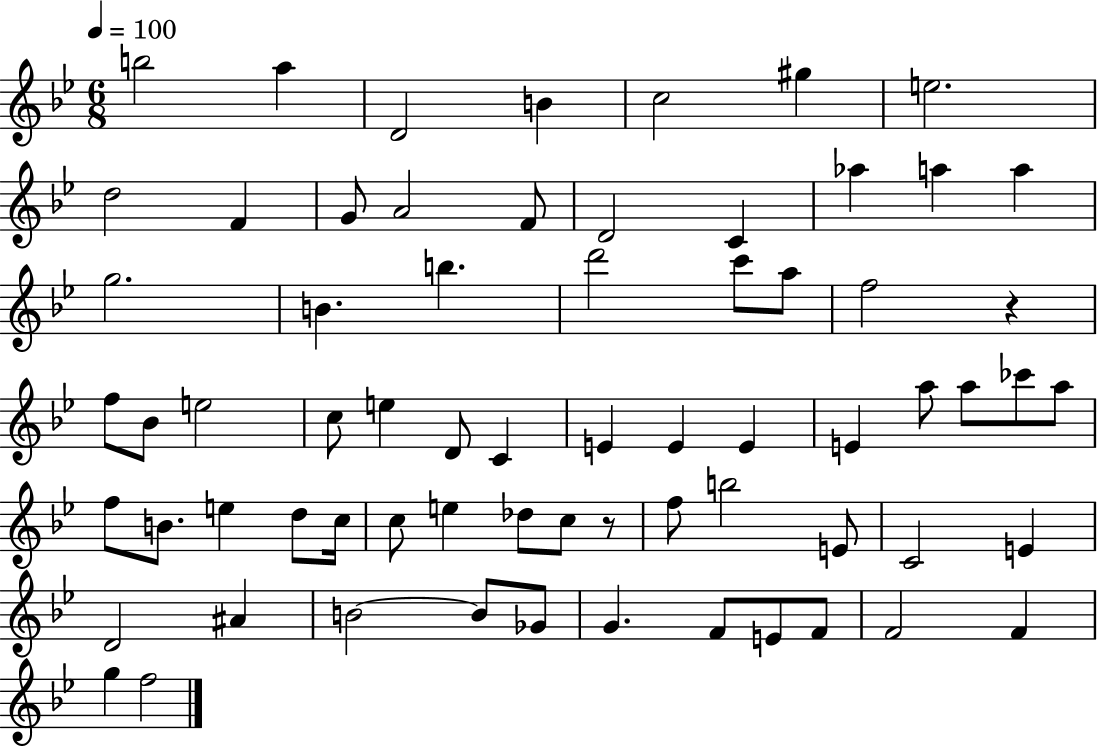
B5/h A5/q D4/h B4/q C5/h G#5/q E5/h. D5/h F4/q G4/e A4/h F4/e D4/h C4/q Ab5/q A5/q A5/q G5/h. B4/q. B5/q. D6/h C6/e A5/e F5/h R/q F5/e Bb4/e E5/h C5/e E5/q D4/e C4/q E4/q E4/q E4/q E4/q A5/e A5/e Cb6/e A5/e F5/e B4/e. E5/q D5/e C5/s C5/e E5/q Db5/e C5/e R/e F5/e B5/h E4/e C4/h E4/q D4/h A#4/q B4/h B4/e Gb4/e G4/q. F4/e E4/e F4/e F4/h F4/q G5/q F5/h